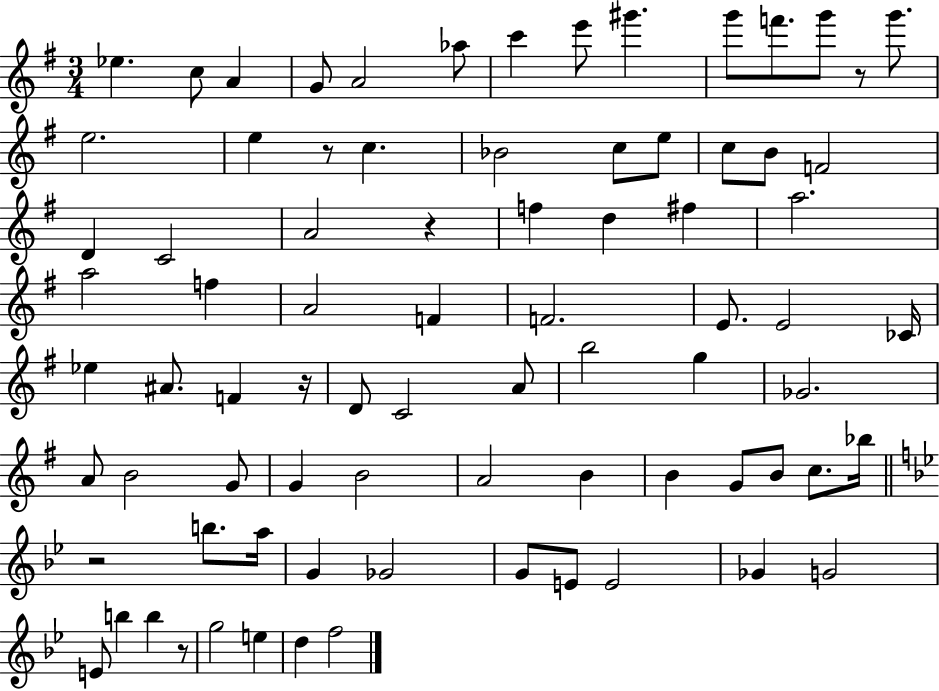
{
  \clef treble
  \numericTimeSignature
  \time 3/4
  \key g \major
  ees''4. c''8 a'4 | g'8 a'2 aes''8 | c'''4 e'''8 gis'''4. | g'''8 f'''8. g'''8 r8 g'''8. | \break e''2. | e''4 r8 c''4. | bes'2 c''8 e''8 | c''8 b'8 f'2 | \break d'4 c'2 | a'2 r4 | f''4 d''4 fis''4 | a''2. | \break a''2 f''4 | a'2 f'4 | f'2. | e'8. e'2 ces'16 | \break ees''4 ais'8. f'4 r16 | d'8 c'2 a'8 | b''2 g''4 | ges'2. | \break a'8 b'2 g'8 | g'4 b'2 | a'2 b'4 | b'4 g'8 b'8 c''8. bes''16 | \break \bar "||" \break \key g \minor r2 b''8. a''16 | g'4 ges'2 | g'8 e'8 e'2 | ges'4 g'2 | \break e'8 b''4 b''4 r8 | g''2 e''4 | d''4 f''2 | \bar "|."
}